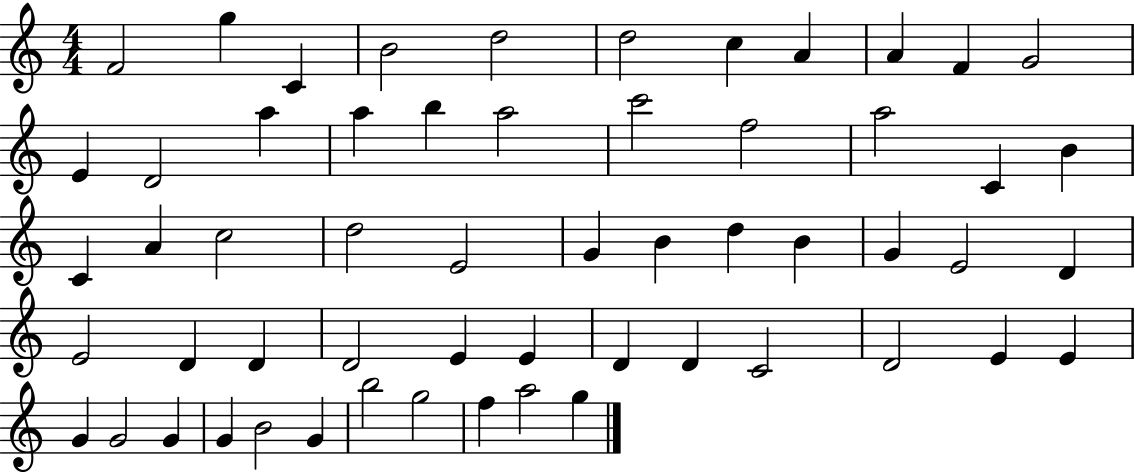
F4/h G5/q C4/q B4/h D5/h D5/h C5/q A4/q A4/q F4/q G4/h E4/q D4/h A5/q A5/q B5/q A5/h C6/h F5/h A5/h C4/q B4/q C4/q A4/q C5/h D5/h E4/h G4/q B4/q D5/q B4/q G4/q E4/h D4/q E4/h D4/q D4/q D4/h E4/q E4/q D4/q D4/q C4/h D4/h E4/q E4/q G4/q G4/h G4/q G4/q B4/h G4/q B5/h G5/h F5/q A5/h G5/q